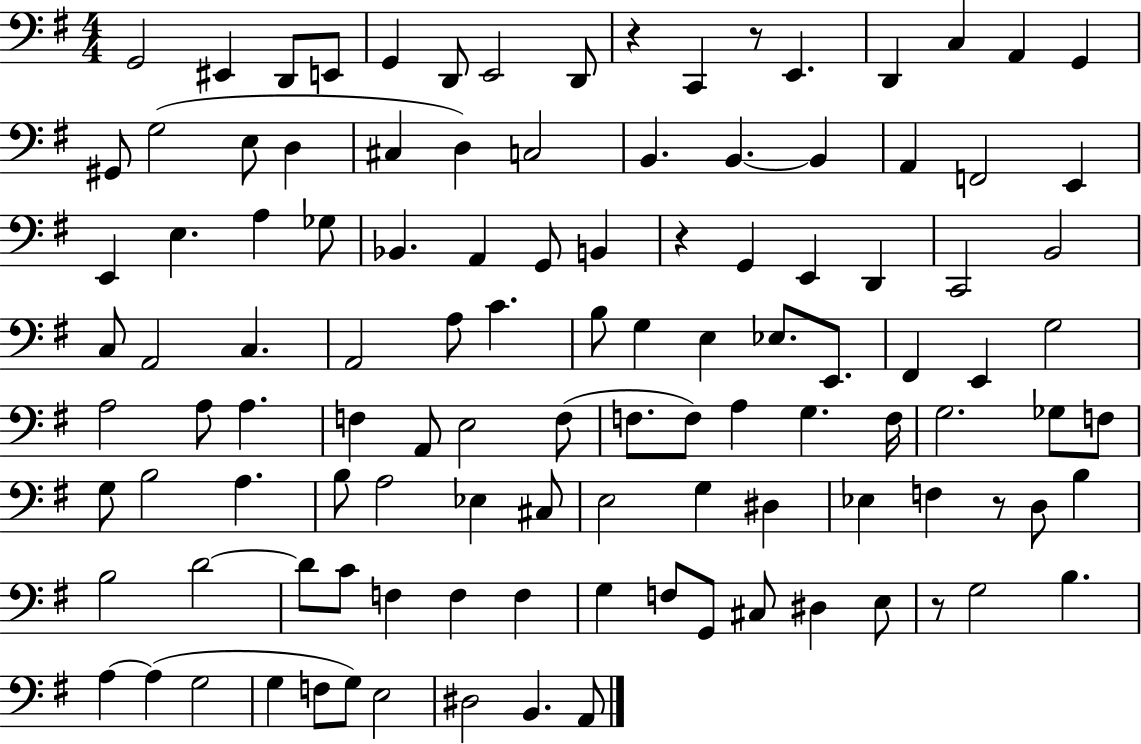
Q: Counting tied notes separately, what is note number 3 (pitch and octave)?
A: D2